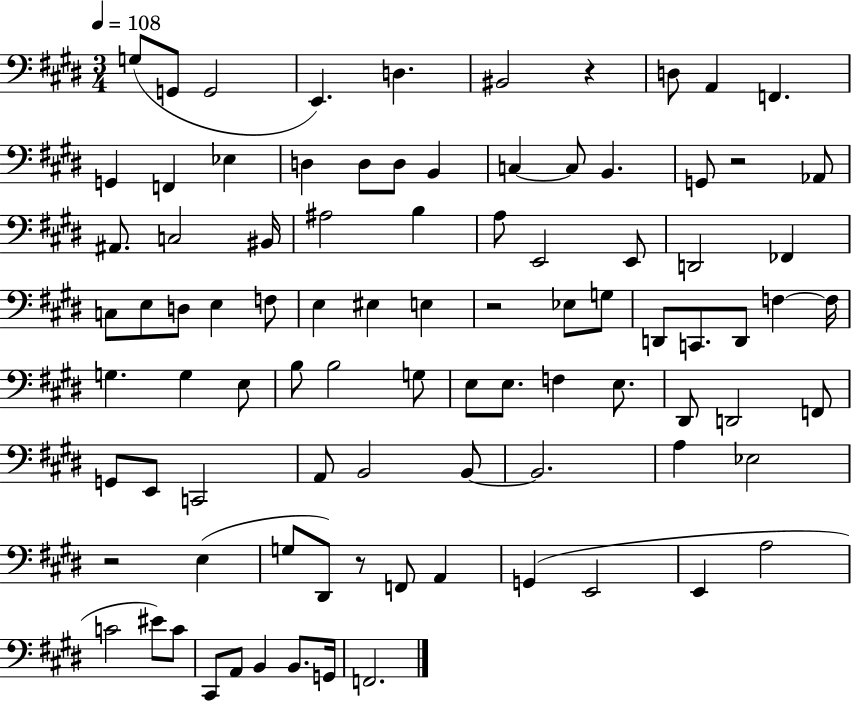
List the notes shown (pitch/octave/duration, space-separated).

G3/e G2/e G2/h E2/q. D3/q. B#2/h R/q D3/e A2/q F2/q. G2/q F2/q Eb3/q D3/q D3/e D3/e B2/q C3/q C3/e B2/q. G2/e R/h Ab2/e A#2/e. C3/h B#2/s A#3/h B3/q A3/e E2/h E2/e D2/h Fb2/q C3/e E3/e D3/e E3/q F3/e E3/q E#3/q E3/q R/h Eb3/e G3/e D2/e C2/e. D2/e F3/q F3/s G3/q. G3/q E3/e B3/e B3/h G3/e E3/e E3/e. F3/q E3/e. D#2/e D2/h F2/e G2/e E2/e C2/h A2/e B2/h B2/e B2/h. A3/q Eb3/h R/h E3/q G3/e D#2/e R/e F2/e A2/q G2/q E2/h E2/q A3/h C4/h E#4/e C4/e C#2/e A2/e B2/q B2/e. G2/s F2/h.